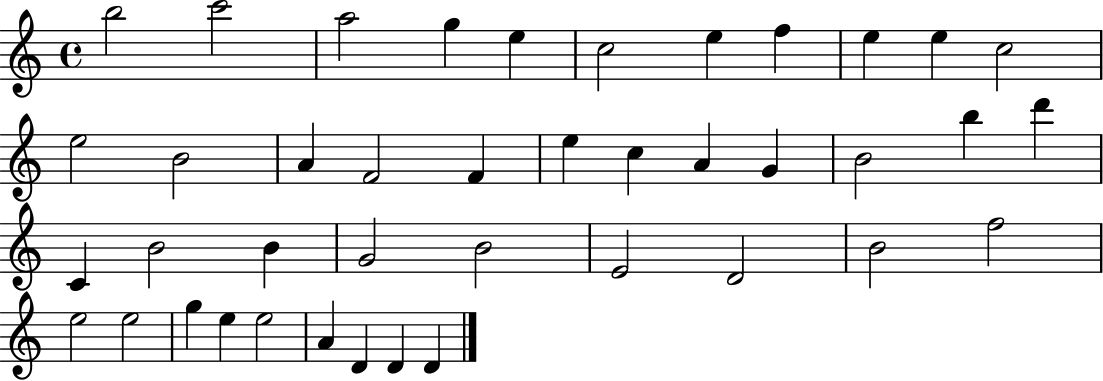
B5/h C6/h A5/h G5/q E5/q C5/h E5/q F5/q E5/q E5/q C5/h E5/h B4/h A4/q F4/h F4/q E5/q C5/q A4/q G4/q B4/h B5/q D6/q C4/q B4/h B4/q G4/h B4/h E4/h D4/h B4/h F5/h E5/h E5/h G5/q E5/q E5/h A4/q D4/q D4/q D4/q